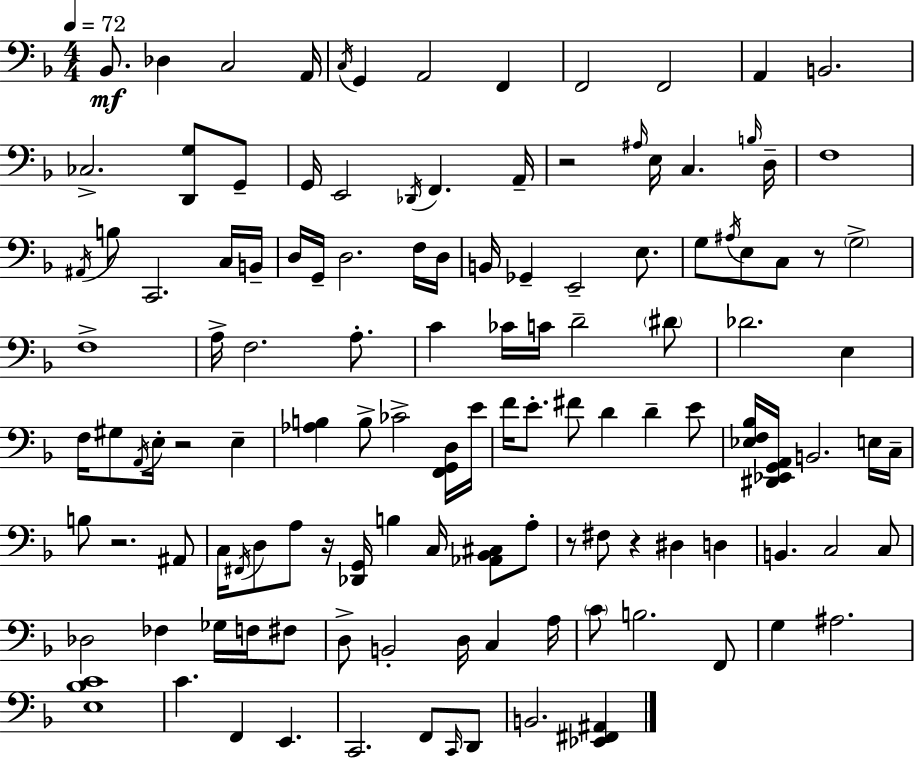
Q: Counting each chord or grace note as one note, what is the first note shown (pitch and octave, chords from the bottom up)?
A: Bb2